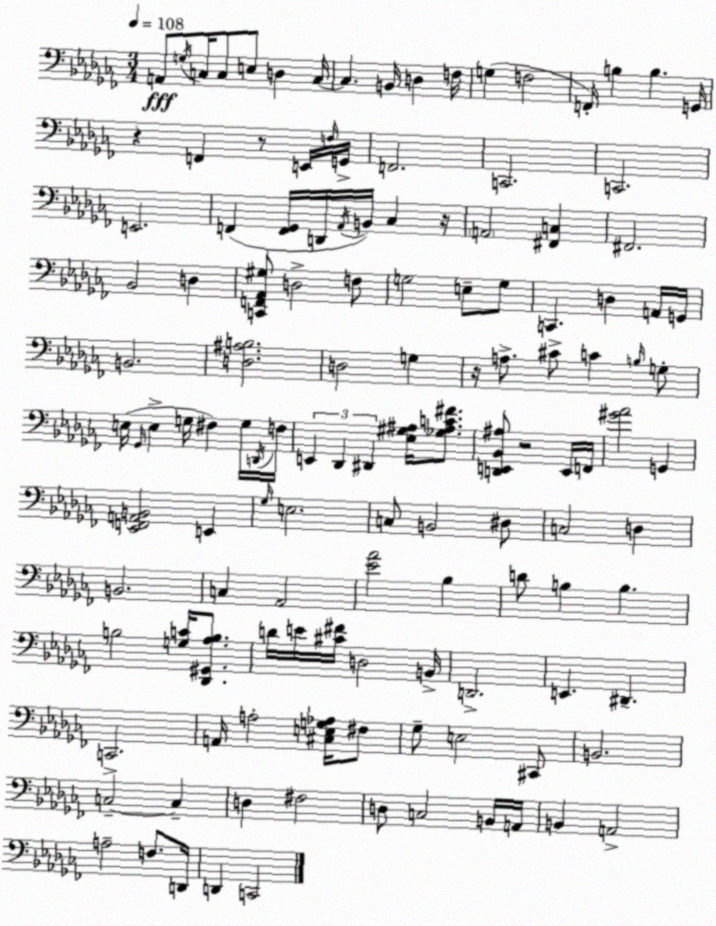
X:1
T:
M:3/4
L:1/8
Q:1/4=108
K:Abm clef=bass
!fff!=A,, {/=G,/2} =C,/2 =C, =E, =D,2 =C,/2- | =C,3 =B,,/2 =D,2 =F,/2 | (=G,2 =F,4 | .=F,,/2) =B,2 =B,3 =G,,/2 |
z2 =F,,2 z =E,,/2 {=F,/2} !accent!=G,,/2 | =F,,6 | =C,,6 | =C,,6 |
=E,,6 | (=F,,2 [=F,,G,,]/2 =D,,/2 {/A,,/2} =B,,/2) C,2 z/2 | =A,,4 [^F,,=C,]2 | ^F,,6 |
B,,4 =D,2 | [=C,,=F,,A,,^G,] !accent!=D,4 =F, | =G,4 !tenuto!=E, =G, | =C,,3 =D,2 =A,,/2 =G,,/2 |
=B,,6 | [=D,^A,=B,]6 | =D,4 =G,2 | z/2 !accent!=A,3/2 !accent!^C =C2 {=B,/2} .=G, |
(=E,/2 {G,,/2} !accent!=E,2 =G,/2 ^F,2) =G,/2 {/=D,,/2} =F,/2 | (3=E,,2 D,,2 ^D,,2 [_E,^G,^A,]/2 [_G,^A,=C^F]3/2 | [=D,,=E,,B,,^A,] z4 =E,,/2 =F,,/2 | [^GA]4 =G,,2 |
[E,,=F,,=A,,=B,,]4 =E,,2 | {G,/2} =E,6 | =C, =B,,4 ^D, | =C,4 =D,2 |
=B,,6 | =C,2 A,,4 | [EA]4 B,2 | =D =B,2 =B,3 |
=B,4 [=G,=C]/2 [D,,^G,,A,=B,]3/2 | =D/2 =E/2 [^C^F]/2 =D,4 !accent!=B,,/2 | !accent!=D,,6 | =E,,3 !tenuto!^D,,3 |
!accent!=C,,6 | =A,,/2 .=A,4 [^C,=E,=G,_A,]/2 ^F, | !tenuto!G, =E,4 ^C,, | =B,,6 |
!tenuto!=C,4- !tenuto!=C,2 | =D,2 ^F,4 | =D, =C,4 =B,,/2 =A,,/2 | =B,,2 !accent!=A,,4 |
!tenuto!=A,4 =F,3/2 =D,,/2 | =D,,2 =C,,4 |]